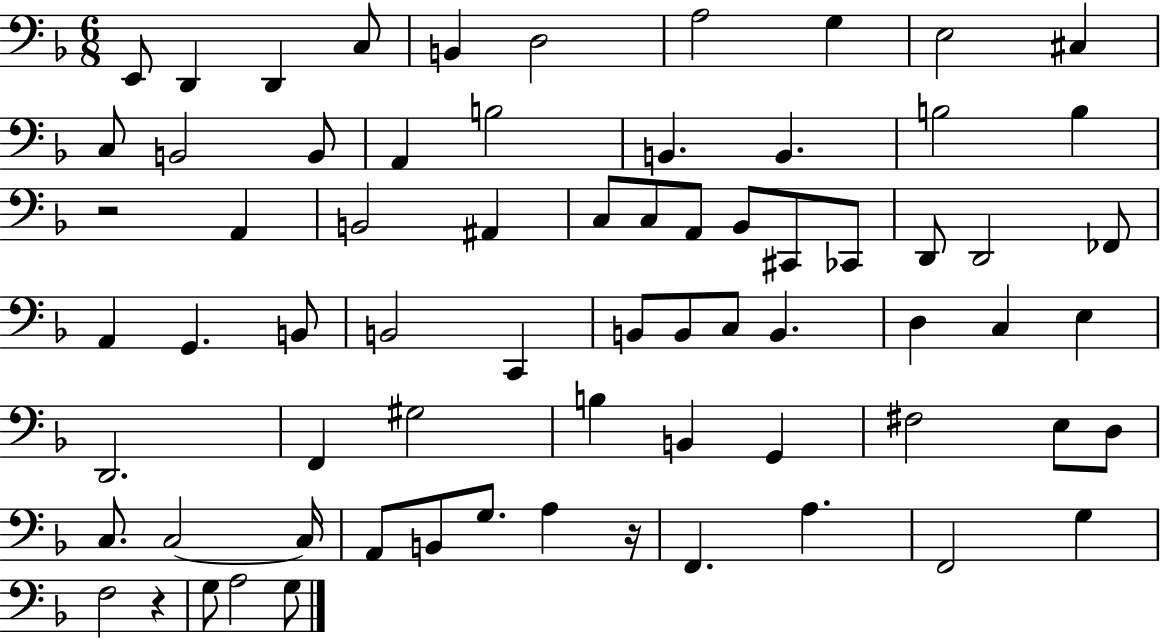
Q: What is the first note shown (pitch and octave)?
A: E2